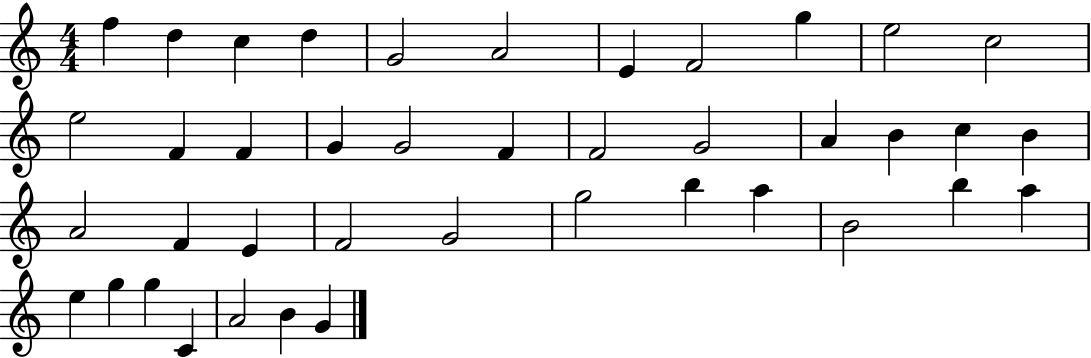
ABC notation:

X:1
T:
M:4/4
L:1/8
K:C
f2 d2 c2 d2 | G4 A4 | E2 F4 g2 | e4 c4 |
e4 F2 F2 | G2 G4 F2 | F4 G4 | A2 B2 c2 B2 |
A4 F2 E2 | F4 G4 | g4 b2 a2 | B4 b2 a2 |
e2 g2 g2 C2 | A4 B2 G2 |]